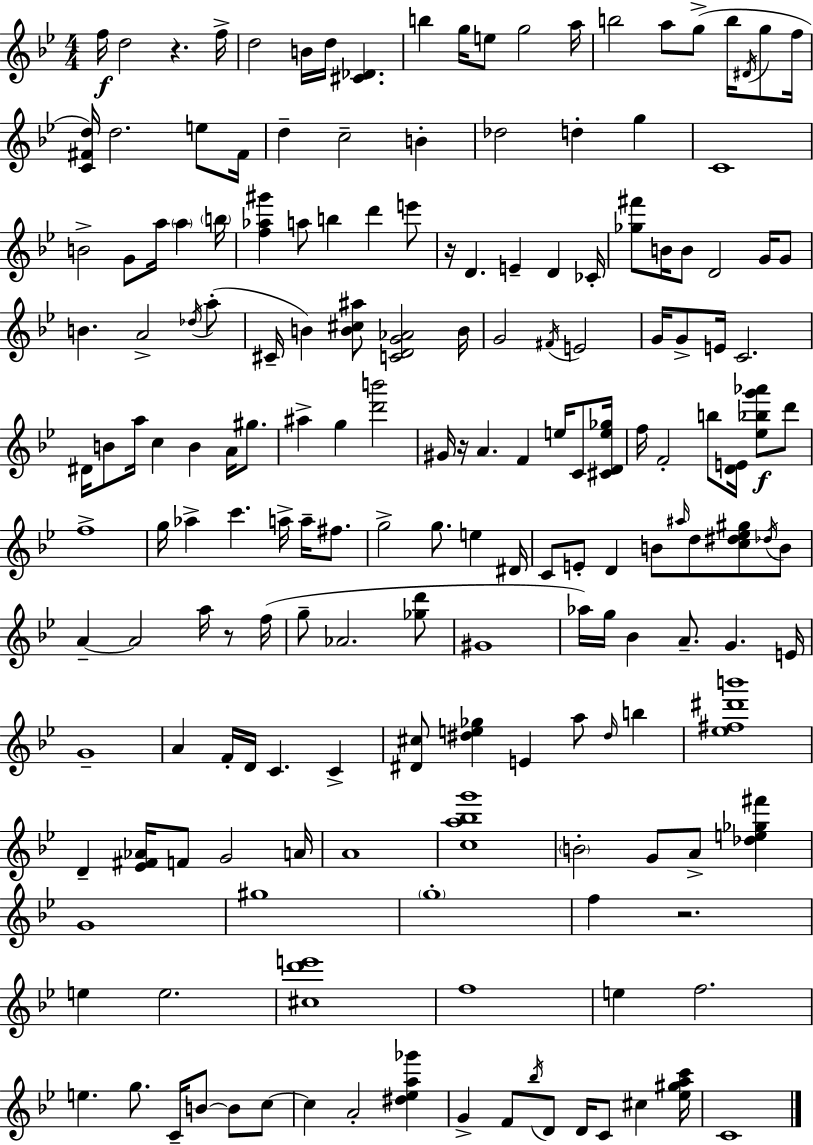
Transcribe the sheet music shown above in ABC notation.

X:1
T:
M:4/4
L:1/8
K:Gm
!f!f/2 d4 z3 !accent!f/2 | d4 =B/2 d/2 [^C_D]3 | =b2 g/2 =e g4 a/2 | =b4 a (!accent!g =b/2 {/^D/2} g f/2 |
[C^Fd]/2) d6 =e ^F/2 | !tenuto!d2 !tenuto!c4 .=B2 | _d4 .=d2 g2 | C8 |
!accent!=B4 G a/2 a2 =b/2 | [f_a^g']2 =a =b2 d'2 =e' | z/2 D3 !tenuto!=E2 D2 ._C/2 | [_g^f'] =B/2 =B D4 =G/2 =G |
=B3 !accent!A4 {/_d/2} (.a | !tenuto!^C/2 =B2) [=B^c^a] [=CDG_A]4 =B/2 | G4 {/^F/2} =E4 | G/2 !accent!G =E/2 C6 |
^D/2 =B a/2 c2 =B2 A/2 ^g3/2 | !accent!^a2 g2 [d'=b']4 | ^G/2 z/2 A3 F2 =e/2 C [^CD=e_g]/2 | f/2 .F4 =b [D=E]/2 !f![_e_bg'_a'] d' |
!accent!f8 | g/2 !accent!_a2 c'3 !accent!=a/2 !tenuto!=a/2 ^f3/2 | !accent!g4 g3/2 =e2 ^D/2 | C .=E D2 =B {^a/2} d [c^d_e^g] {/_d/2} =B |
!tenuto!A2- A4 a/2 z (f/2 | !tenuto!g _A6 [_gd'] | ^G8 | _a/2) g/2 B2 !tenuto!=A3/2 G3 =E/2 |
!tenuto!G8 | A2 .F/2 D/2 C3 !accent!C2 | [^D^c] [^d=e_g]2 =E2 a {^d/2} =b2 | [e^f^d'=b']8 |
!tenuto!D2 [E^F_A]/2 =F G4 =A/2 | A8 | [cabg']8 | .=B4 G !accent!A [_d=e_g^f']2 |
G8 | ^g8 | .g8 | f2 z6 |
=e2 =e6 | [^cd'=e']8 | f8 | =e2 f6 |
=e3 g3/2 !tenuto!C/2 =B- =B c- | c2 .A4 [^dea_g']2 | !accent!G2 F {/b/2} D D/2 C ^c2 [e^ga=c']/2 | C8 |]